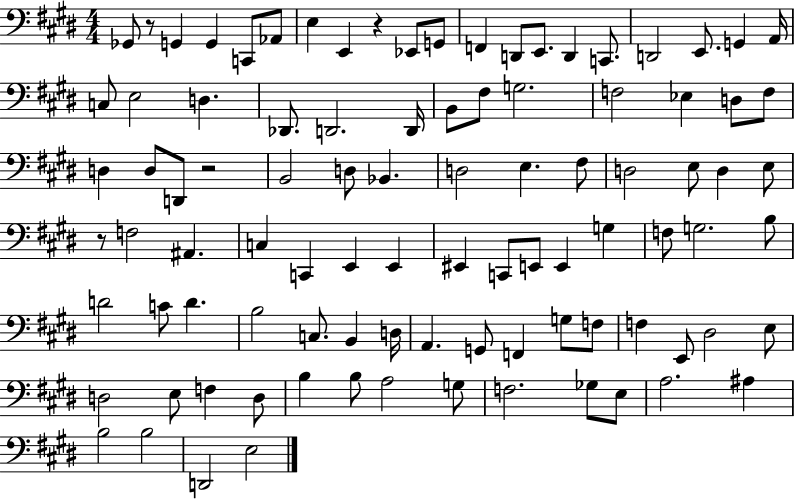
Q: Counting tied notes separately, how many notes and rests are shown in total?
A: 95